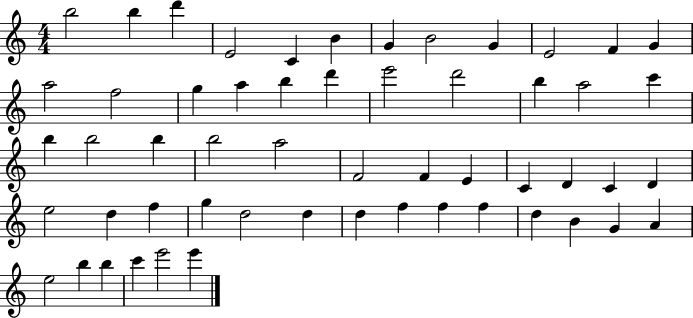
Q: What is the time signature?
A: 4/4